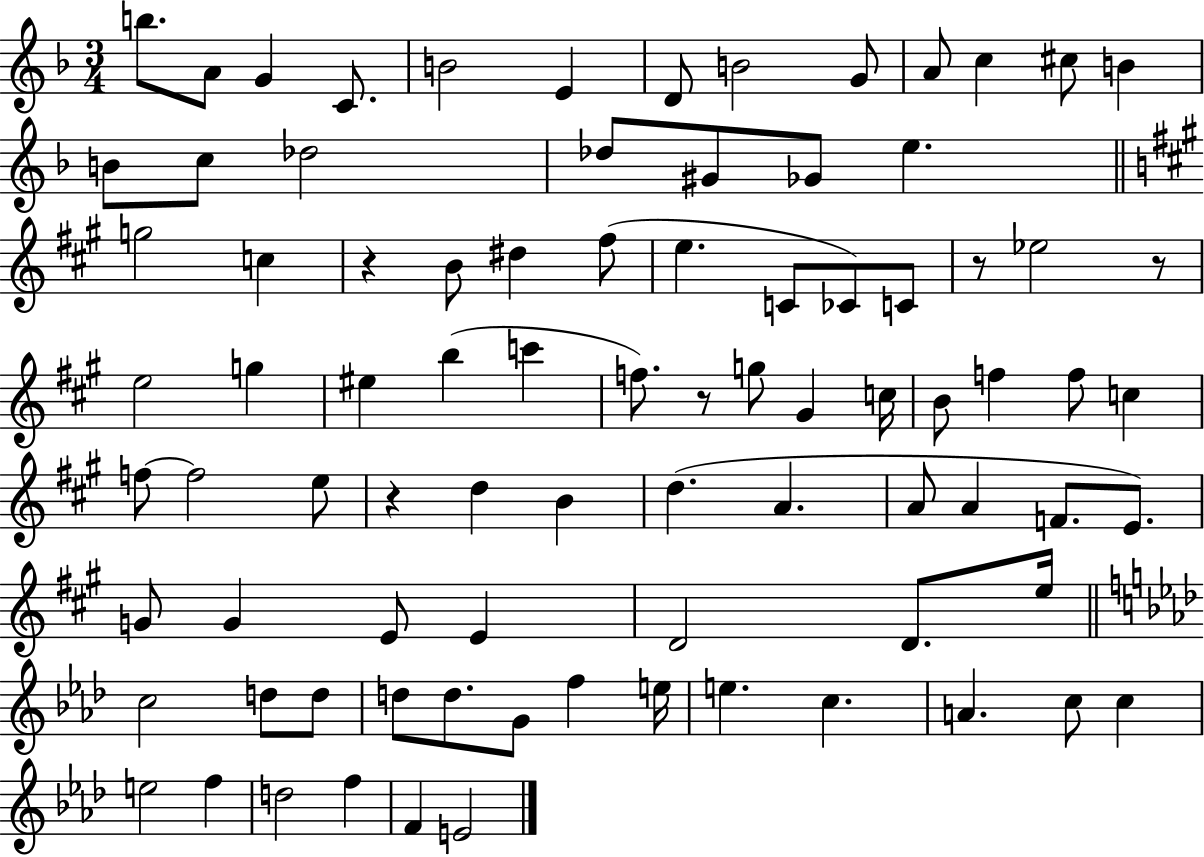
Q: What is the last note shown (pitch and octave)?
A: E4